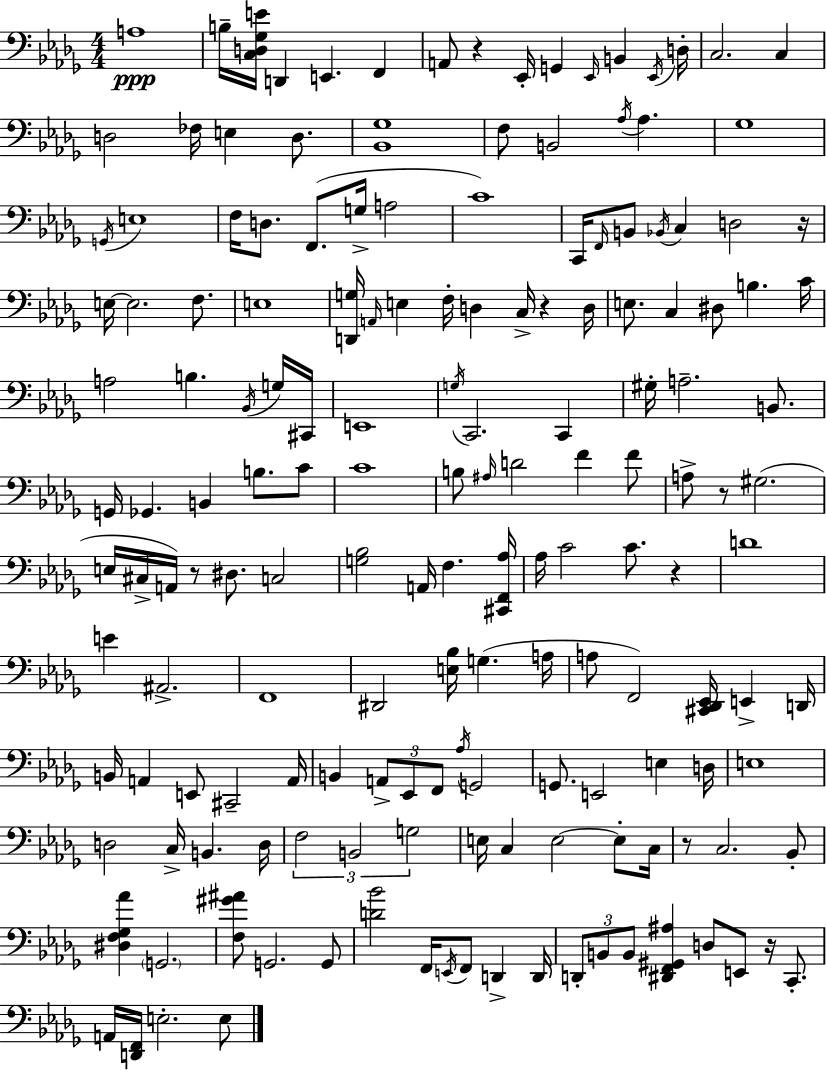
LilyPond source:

{
  \clef bass
  \numericTimeSignature
  \time 4/4
  \key bes \minor
  a1\ppp | b16-- <c d ges e'>16 d,4 e,4. f,4 | a,8 r4 ees,16-. g,4 \grace { ees,16 } b,4 \acciaccatura { ees,16 } d16-. | c2. c4 | \break d2 fes16 e4 d8. | <bes, ges>1 | f8 b,2 \acciaccatura { aes16 } aes4. | ges1 | \break \acciaccatura { g,16 } e1 | f16 d8. f,8.( g16-> a2 | c'1) | c,16 \grace { f,16 } b,8 \acciaccatura { bes,16 } c4 d2 r16 | \break e16~ e2. f8. | e1 | <d, g>16 \grace { a,16 } e4 f16-. d4 c16-> r4 d16 | e8. c4 dis8 b4. c'16 | \break a2 b4. \acciaccatura { bes,16 } g16 cis,16 | e,1 | \acciaccatura { g16 } c,2. c,4 | gis16-. a2.-- b,8. | \break g,16 ges,4. b,4 b8. c'8 | c'1 | b8 \grace { ais16 } d'2 f'4 f'8 | a8-> r8 gis2.( | \break e16 cis16-> a,16) r8 dis8. c2 | <g bes>2 a,16 f4. <cis, f, aes>16 | aes16 c'2 c'8. r4 | d'1 | \break e'4 ais,2.-> | f,1 | dis,2 <e bes>16 g4.( a16 | a8 f,2) <cis, des, ees,>16 e,4-> d,16 | \break b,16 a,4 e,8 cis,2-- a,16 | b,4 \tuplet 3/2 { a,8-> ees,8 f,8 } \acciaccatura { aes16 } g,2 | g,8. e,2 e4 d16 | e1 | \break d2 c16-> b,4. d16 | \tuplet 3/2 { f2 b,2 g2 } | e16 c4 e2~ e8-. c16 | r8 c2. bes,8-. | \break <dis f ges aes'>4 \parenthesize g,2. | <f gis' ais'>8 g,2. g,8 | <d' bes'>2 f,16 \acciaccatura { e,16 } f,8 d,4-> d,16 | \tuplet 3/2 { d,8-. b,8 b,8 } <dis, f, gis, ais>4 d8 e,8 r16 c,8.-. | \break a,16 <d, f,>16 e2.-. e8 | \bar "|."
}